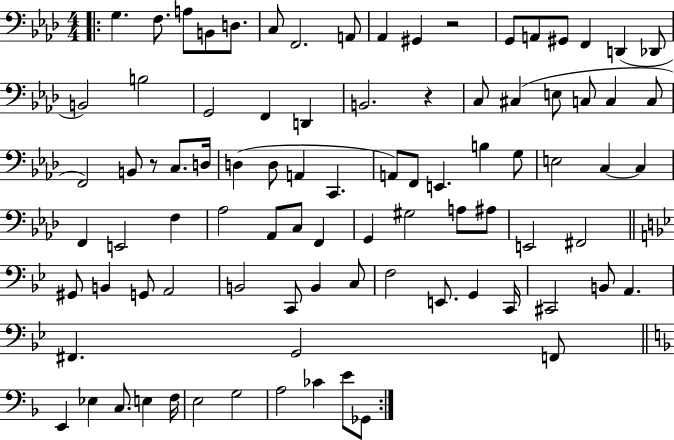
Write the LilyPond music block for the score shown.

{
  \clef bass
  \numericTimeSignature
  \time 4/4
  \key aes \major
  \repeat volta 2 { \bar ".|:" g4. f8. a8 b,8 d8. | c8 f,2. a,8 | aes,4 gis,4 r2 | g,8 a,8 gis,8 f,4 d,4( des,8 | \break b,2) b2 | g,2 f,4 d,4 | b,2. r4 | c8 cis4( e8 c8 c4 c8 | \break f,2) b,8 r8 c8. d16 | d4( d8 a,4 c,4. | a,8) f,8 e,4. b4 g8 | e2 c4~ c4 | \break f,4 e,2 f4 | aes2 aes,8 c8 f,4 | g,4 gis2 a8 ais8 | e,2 fis,2 | \break \bar "||" \break \key bes \major gis,8 b,4 g,8 a,2 | b,2 c,8 b,4 c8 | f2 e,8. g,4 c,16 | cis,2 b,8 a,4. | \break fis,4. g,2 f,8 | \bar "||" \break \key d \minor e,4 ees4 c8. e4 f16 | e2 g2 | a2 ces'4 e'8 ges,8 | }
}